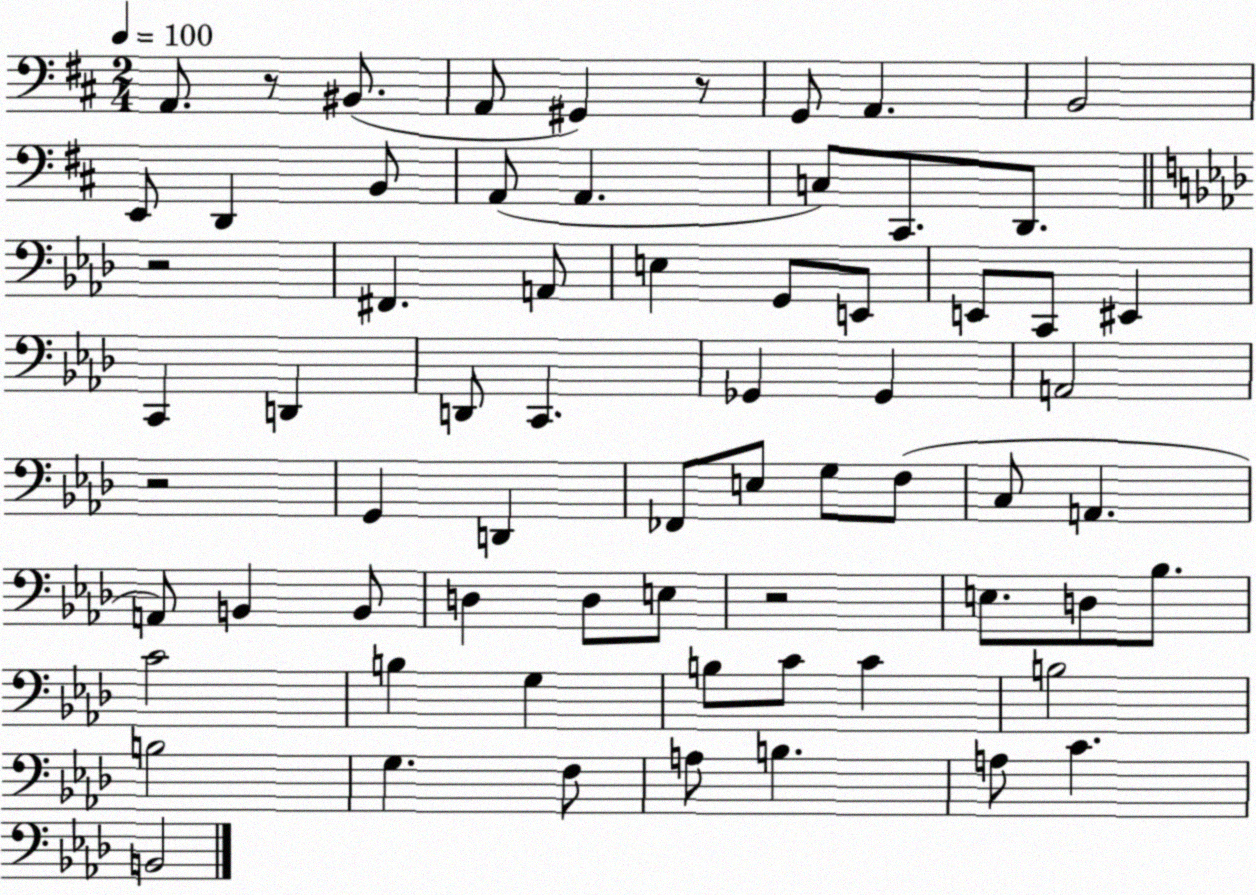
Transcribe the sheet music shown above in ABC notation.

X:1
T:
M:2/4
L:1/8
Q:1/4=100
K:D clef=bass
A,,3/2 z (^B,,3/2 | A,, ^G,,2) z | G,, A,,3 | B,,4 |
E,, D,,2 B,, | (A,, A,,3 | =C,) ^C,,3/2 D,,3/2 ||
K:Ab clef=bass
z4 | ^F,,3 =A,, | =E,2 G,, =E,, | =E,, C,, ^E,,2 |
C,,2 =D,,2 | =D,, C,,3 | _G,,2 _G,,2 | =A,,4 |
z4 | G,,2 =D,,2 | _F,, =E, G, (=F, | C, =A,,3 |
=A,,) =B,,2 =B,, | =D,2 =D, =E, | z4 | =E,3/2 =D, B,3/2 |
C4 | =B,2 G,2 | =B, C C2 | =B,4 |
=B,4 | G,3 F, | =A, =B,3 | =A, C3 |
=B,,4 |]